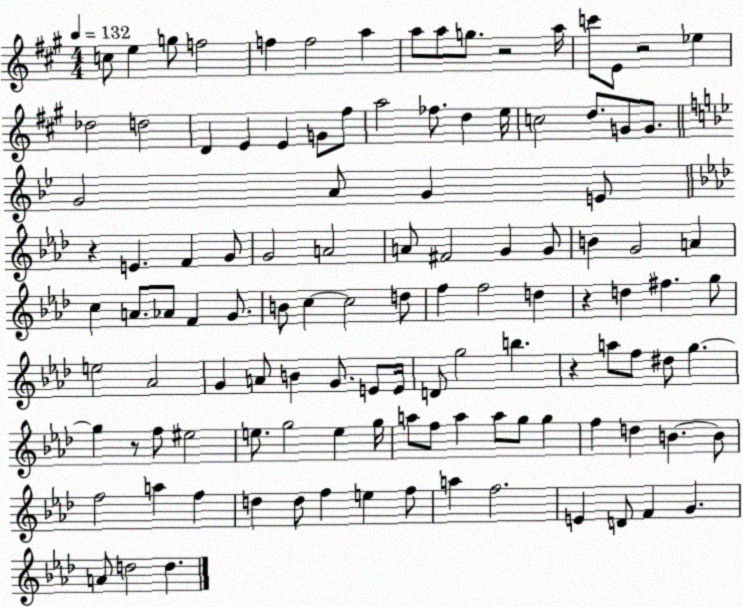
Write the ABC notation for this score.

X:1
T:
M:4/4
L:1/8
Q:1/4=132
K:A
=c e2 =g =f4 | =f2 =f4 a2 | a a =g3/2 z4 a/2 | =c' E z4 _e2 |
_d4 =d4 | D2 E2 E2 =G f | a4 _f3/2 d2 e/2 | =c4 d3/2 =G =G3/2 ||
K:Gm
G4 A G2 =E ||
K:Ab
z2 =E3 F2 G | G4 =A4 | =A ^F4 G2 G | =B2 G4 =A2 |
c2 =A3/2 _A F2 G3/2 | =B c2- c4 =d | f2 f4 =d2 | z2 =d2 ^f3 g |
=e4 A4 | G2 =A =B2 G3/2 =E =E/2 | =D g4 =b3 | z2 =a f ^d g3- |
g2 z f ^e4 | =e3/2 g4 =e2 g/2 | =a f =a2 =a g g2 | f2 =d2 =B3- =B |
f4 =a2 f2 | =d2 =d f2 =e2 f | =a2 f6 | =E2 =D F2 G3 |
=A =d4 =d3 |]